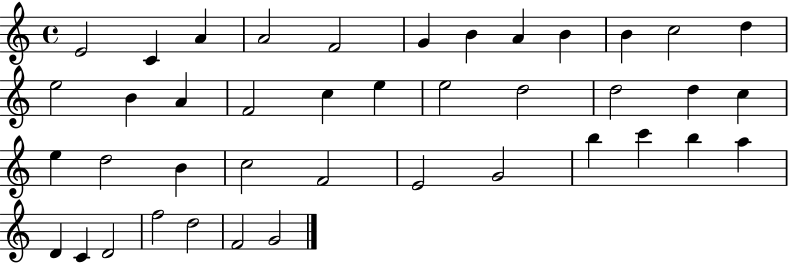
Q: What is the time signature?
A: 4/4